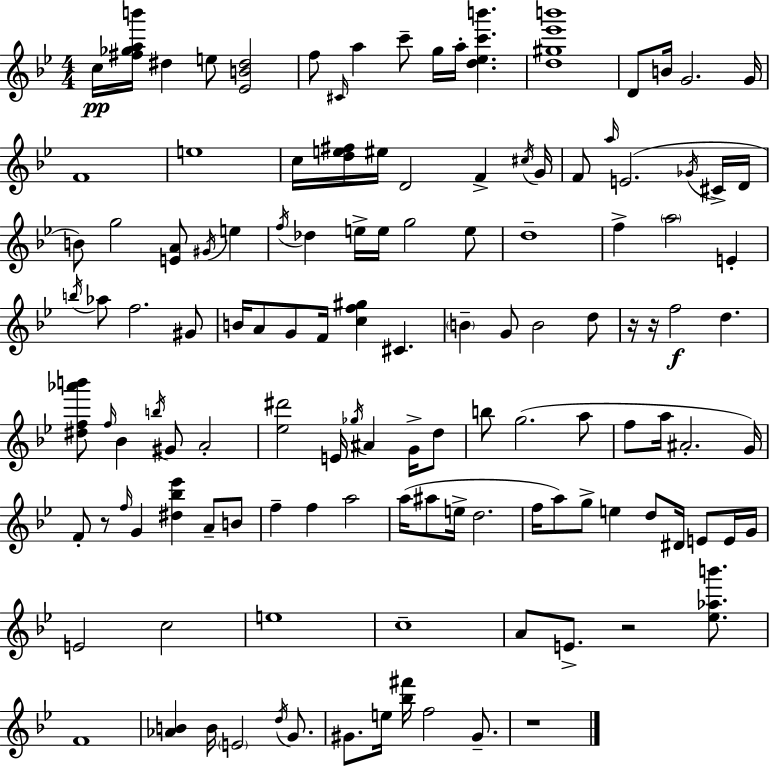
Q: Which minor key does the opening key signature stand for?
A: G minor